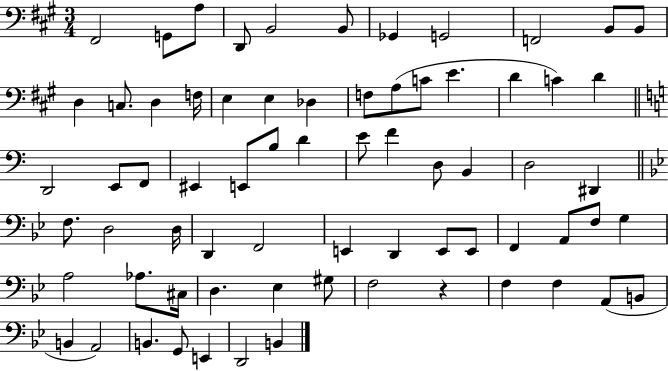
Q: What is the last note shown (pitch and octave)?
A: B2